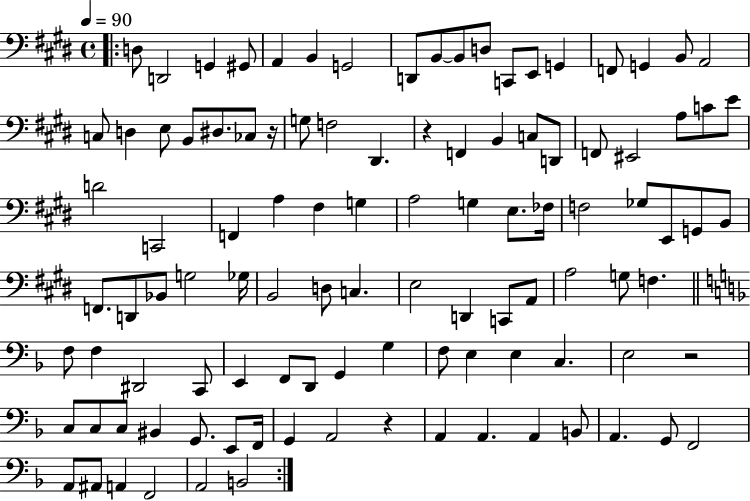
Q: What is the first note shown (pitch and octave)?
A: D3